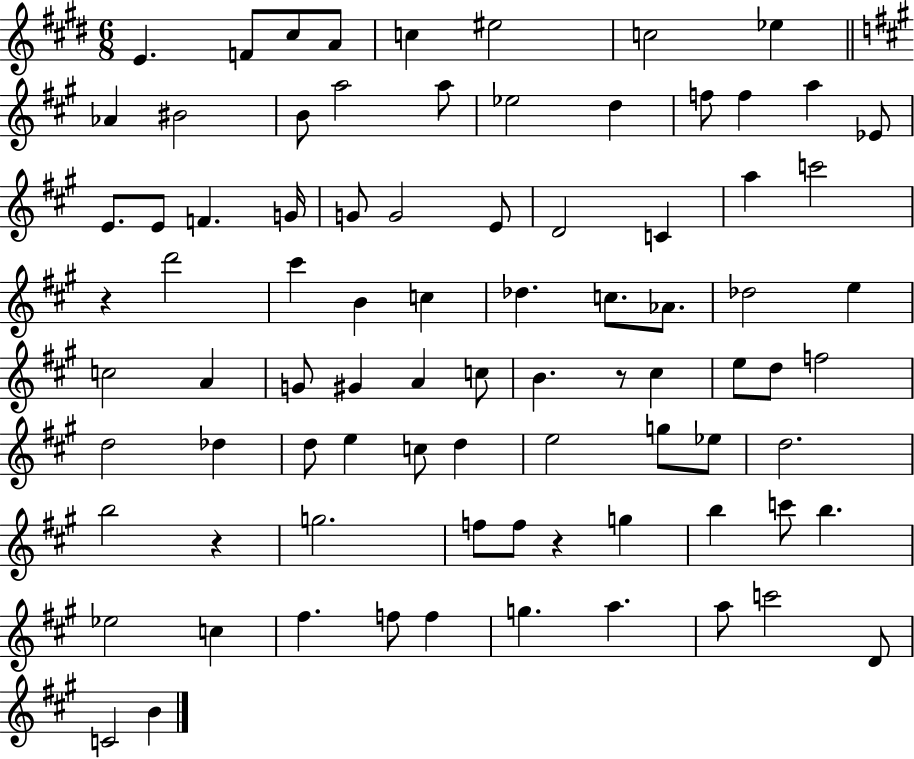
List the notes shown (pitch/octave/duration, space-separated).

E4/q. F4/e C#5/e A4/e C5/q E#5/h C5/h Eb5/q Ab4/q B#4/h B4/e A5/h A5/e Eb5/h D5/q F5/e F5/q A5/q Eb4/e E4/e. E4/e F4/q. G4/s G4/e G4/h E4/e D4/h C4/q A5/q C6/h R/q D6/h C#6/q B4/q C5/q Db5/q. C5/e. Ab4/e. Db5/h E5/q C5/h A4/q G4/e G#4/q A4/q C5/e B4/q. R/e C#5/q E5/e D5/e F5/h D5/h Db5/q D5/e E5/q C5/e D5/q E5/h G5/e Eb5/e D5/h. B5/h R/q G5/h. F5/e F5/e R/q G5/q B5/q C6/e B5/q. Eb5/h C5/q F#5/q. F5/e F5/q G5/q. A5/q. A5/e C6/h D4/e C4/h B4/q